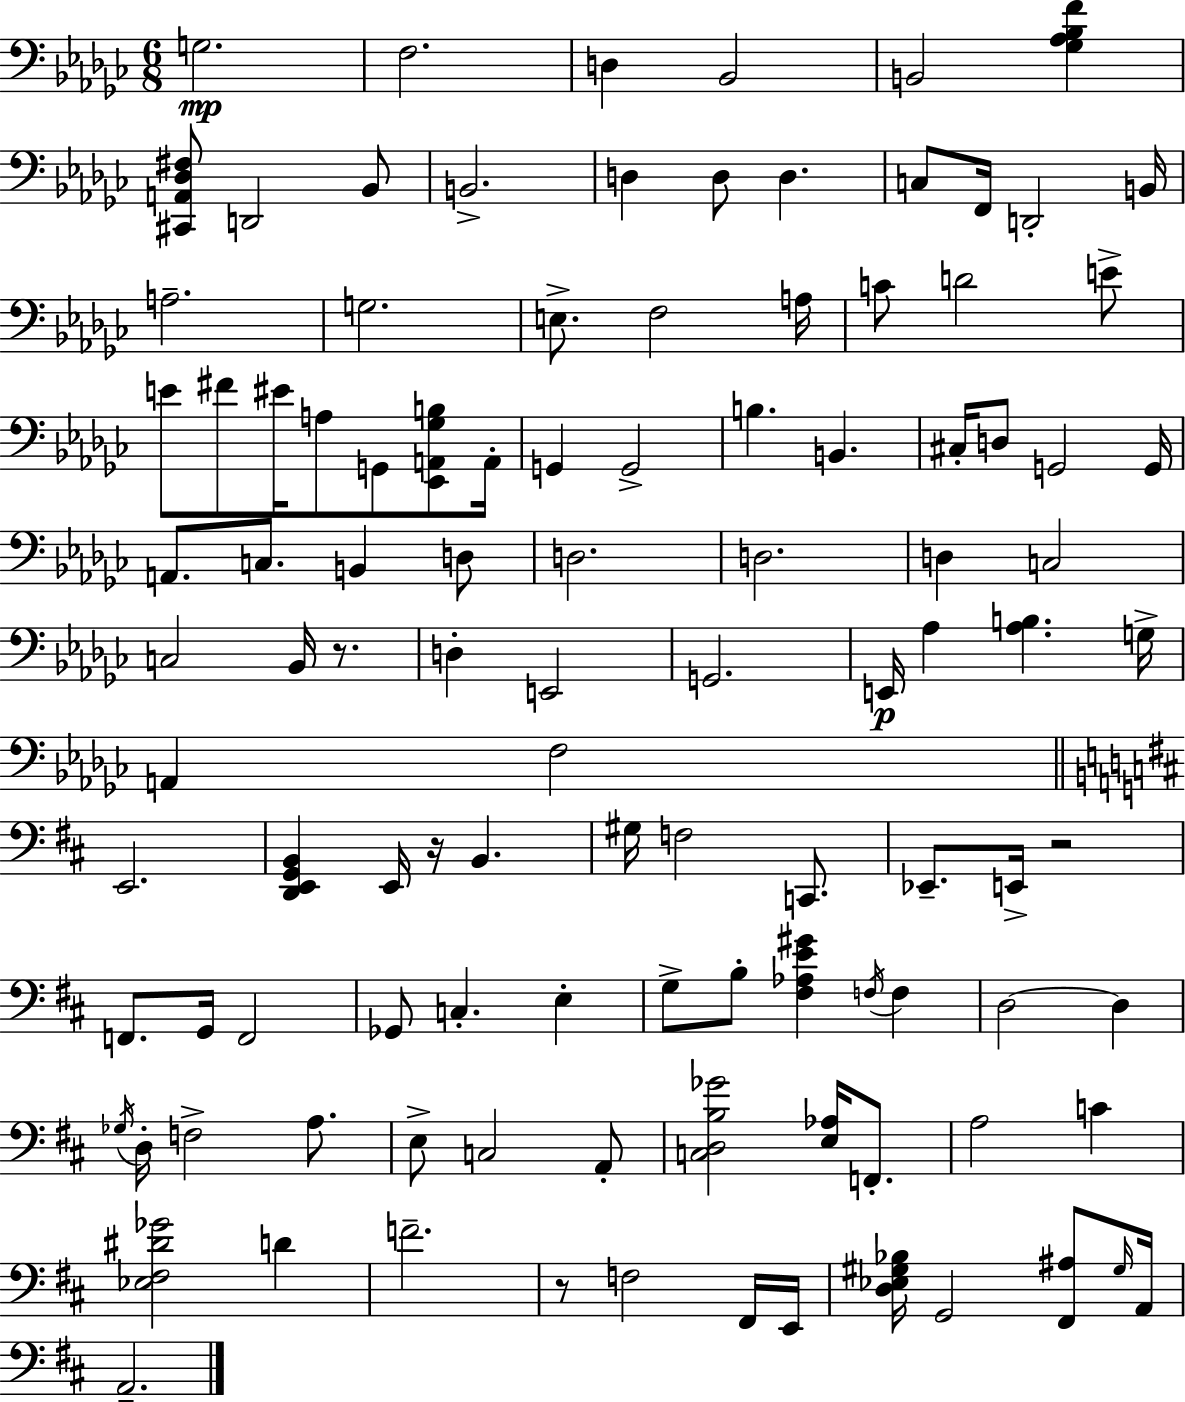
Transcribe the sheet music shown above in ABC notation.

X:1
T:
M:6/8
L:1/8
K:Ebm clef=bass
!mp!=G,6 | F,6 | =D,2 B,,4 | =B,,4 [G,A,_B,F]2 |
[^C,,=A,,D,^F,] =D,,4 B,, | !accent!=B,,6 | =D,2 =D, =D,3 | =C, F,,/2 .=D,,4 =B,,/2 |
!tenuto!=A,6 | =G,6 | !accent!=E,3/2 F,4 =A,/2 | =C =D4 !accent!=E |
=E ^F ^E/2 =A, =G,, [_E,,=A,,_G,=B,] .=A,,/2 | =G,,2 !accent!=G,,4 | =B,3 =B,,3 | .^C,/2 =D, =G,,4 =G,,/2 |
=A,,3/2 =C,3/2 =B,,2 =D, | =D,6 | =D,6 | =D,2 =C,4 |
=C,4 B,,/2 z3/2 | .=D,2 =E,,4 | =G,,6 | !p!=E,,/2 A,2 [A,=B,]3 !accent!=G,/2 |
=A,,2 F,4 ||
K:D clef=bass
E,,6 | [D,,E,,G,,B,,]2 E,,/2 z/2 B,,3 | ^G,/2 =F,4 =C,,3/2 | !tenuto!_E,,3/2 !accent!=E,,/2 z4 |
=F,,3/2 G,,/2 =F,,4 | _G,, .=C,3 .E,2 | !accent!G, .B, [F,_A,E^G]2 {/=F,/2} =F,2 | D,4- D,2 |
{/_G,/2} .D,/2 !accent!=F,4 A,3/2 | !accent!E, =C,4 .A,, | [=C,D,B,_G]4 [E,_A,]/2 .=F,,3/2 | A,4 =C2 |
[_E,F,^D_G]4 =D2 | !tenuto!=F6 | z =F,4 ^F,,/2 E,,/2 | [D,_E,^G,_B,]/2 =G,,4 [F,,^A,] {^G,/2} =A,,/2 |
!tenuto!A,,6 |]